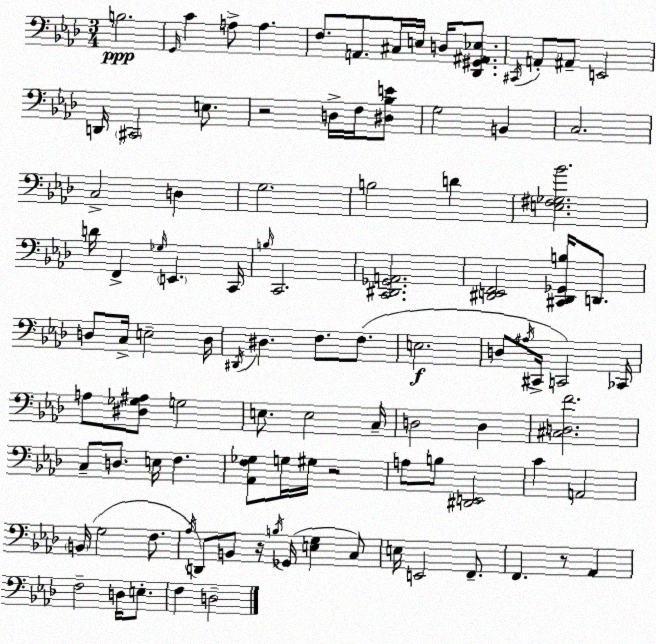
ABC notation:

X:1
T:
M:3/4
L:1/8
K:Ab clef=bass
!ppp!=B,6 | {G,,/2} C2 !accent!=A, =A,3 | F,3/2 =A,,3/2 ^C,/2 =E,/2 =D,/2 [_D,,^G,,^A,,_E,]3/2 | {/^C,,/2} .=A,, !tenuto!^A,, =E,,4 |
=D,,/2 ^C,,4 =E,3/2 | z4 !accent!=D,/2 F,/2 [^D,B,=E] | G,4 =B,,2 | C,6 |
!accent!C,4 =D,2 | G,6 | =B,4 =D2 | [=E,^F,_G,B]6 |
=D/2 !accent!F,,2 {_G,/2} =E,,3 C,,/2 | {=B,/2} C,,6 | [C,,^D,,_G,,=A,,]6 | [^D,,=E,,F,,]4 [^C,,^D,,_G,,=B,]/2 =D,,3/2 |
=D, !accent!C,/2 !tenuto!=E,4 =D,/2 | {/^D,,/2} ^D,3 F,3/2 (F,3/2 | !f!=E,6 | =D, {/^A,/2} !accent!^C,,/2 =C,,4) _C,,/2 |
=A, [^D,_G,^A,] =G,4 | =E,3/2 =E,4 !tenuto!C,/2 | =D,4 =D,2 | [^C,=D,F]6 |
!tenuto!C, =D,3/2 =E,/2 F,3 | [A,,F,_G,] =G,/2 ^G,/2 z4 | =A, =B, [^D,,=E,,]4 | C2 =A,,4 |
(=B,,/2 G,4 F,3/2 | {/A,/2} =D,,) =B,, z/2 {/=B,/2} (_G,,/2 [=E,=G,]2 C,) | =E,/2 =E,,4 !tenuto!F,,3/2 | F,,3 z A,,2 |
!tenuto!F,4 =D,/2 .=E,3/2 | F,2 !tenuto!=D,4 |]